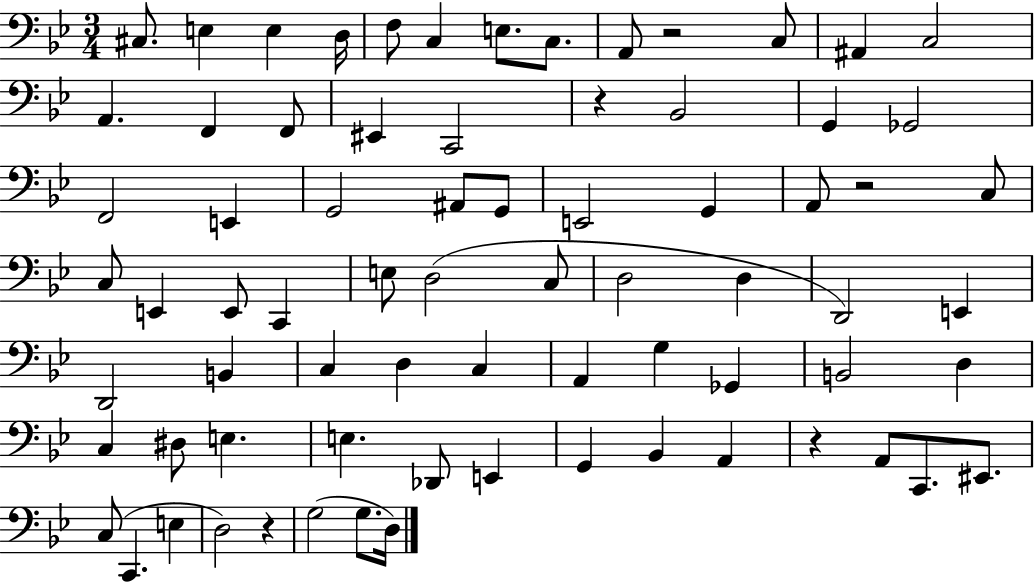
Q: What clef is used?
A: bass